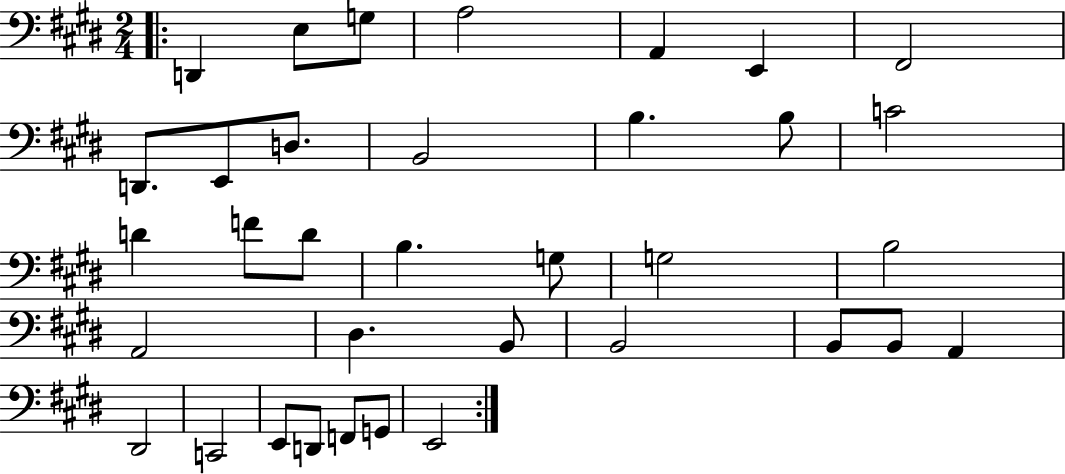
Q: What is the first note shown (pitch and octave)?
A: D2